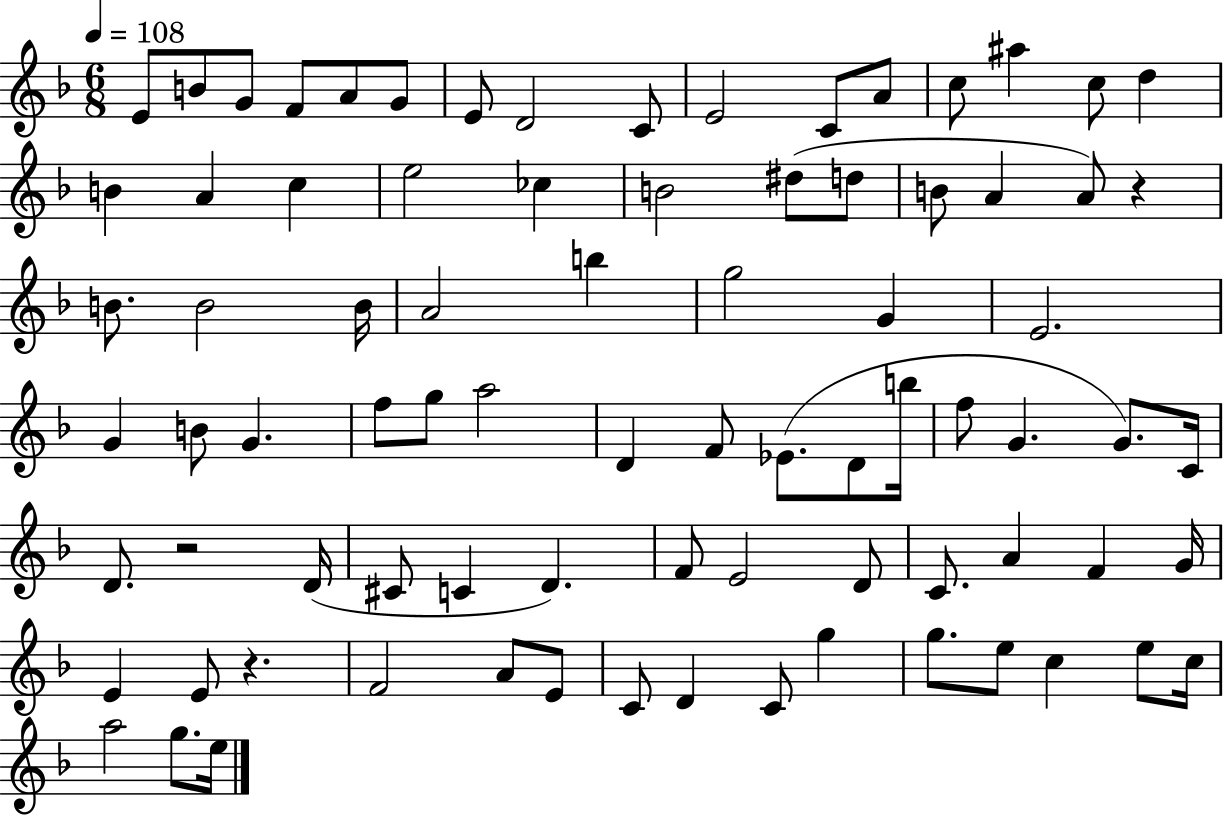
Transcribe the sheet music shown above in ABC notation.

X:1
T:
M:6/8
L:1/8
Q:1/4=108
K:F
E =B G F A G | E D4 C | E4 C A | c ^a2 c d2 |
=B2 A2 c2 | e4 _c2 | =B4 (^d =d | =B A2 A) z2 |
=B3/2 =B4 =B/2 | A4 =b2 | g4 G2 | E6 |
G2 =B G3 | f g a4 | D2 F (_E3/2 D =b/2 | f G3 G3/2) C/2 |
D3/2 z4 (D/2 | ^C =C2 D3) | F E4 D | C3/2 A2 F2 G/2 |
E2 E z3 | F4 A E | C D2 C g2 | g3/2 e c2 e c/2 |
a4 g3/2 e/2 |]